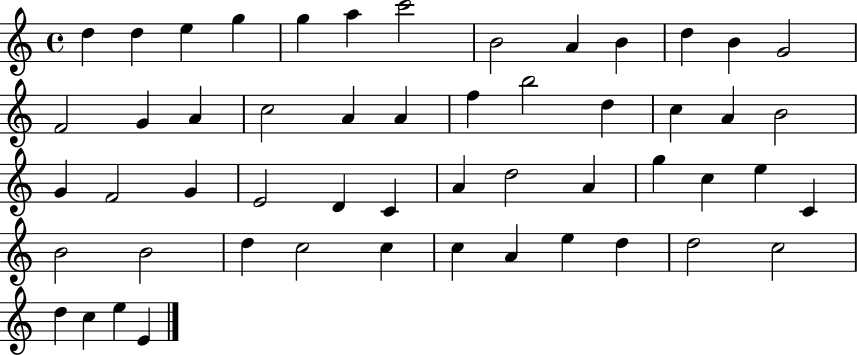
X:1
T:
M:C
L:1/8
K:C
d2 d2 e2 g2 | g2 a2 c'4 | B4 A2 B2 | d2 B2 G4 |
F4 G2 A2 | c4 A2 A2 | f2 b4 d2 | c2 A2 B4 |
G2 F4 G2 | E4 D2 C2 | A2 d4 A2 | g2 c2 e2 C2 |
B4 B4 | d2 c4 c2 | c2 A2 e2 d2 | d4 c4 |
d2 c2 e2 E2 |]